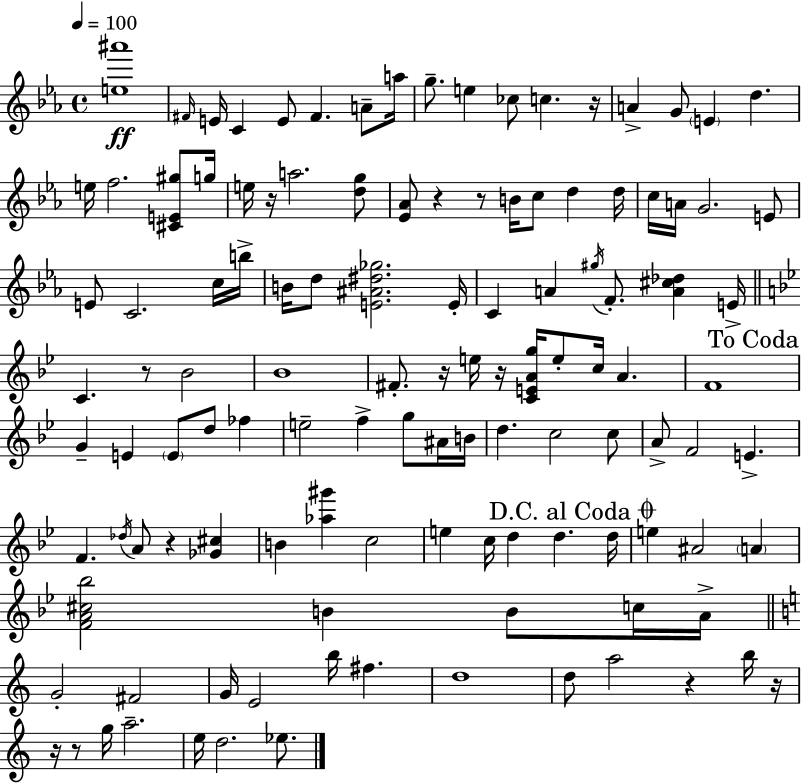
{
  \clef treble
  \time 4/4
  \defaultTimeSignature
  \key ees \major
  \tempo 4 = 100
  <e'' ais'''>1\ff | \grace { fis'16 } e'16 c'4 e'8 fis'4. a'8-- a''16 | g''8.-- e''4 ces''8 c''4. r16 | a'4-> g'8 \parenthesize e'4 d''4. | \break e''16 f''2. <cis' e' gis''>8 g''16 | e''16 r16 a''2. <d'' g''>8 | <ees' aes'>8 r4 r8 b'16 c''8 d''4 d''16 | c''16 a'16 g'2. e'8 | \break e'8 c'2. c''16 b''16-> | b'16 d''8 <e' ais' dis'' ges''>2. e'16-. | c'4 a'4 \acciaccatura { gis''16 } f'8.-. <a' cis'' des''>4 e'16-> | \bar "||" \break \key bes \major c'4. r8 bes'2 | bes'1 | fis'8.-. r16 e''16 r16 <c' e' a' g''>16 e''8-. c''16 a'4. | f'1 | \break \once \override Score.RehearsalMark.break-visibility = #begin-of-line-invisible \once \override Score.RehearsalMark.self-alignment-X = #RIGHT \mark "To Coda" g'4-- e'4 \parenthesize e'8 d''8 fes''4 | e''2-- f''4-> g''8 ais'16 b'16 | d''4. c''2 c''8 | a'8-> f'2 e'4.-> | \break f'4. \acciaccatura { des''16 } a'8 r4 <ges' cis''>4 | b'4 <aes'' gis'''>4 c''2 | e''4 c''16 d''4 d''4. d''16 | \once \override Score.RehearsalMark.break-visibility = #begin-of-line-invisible \once \override Score.RehearsalMark.self-alignment-X = #RIGHT \mark "D.C. al Coda" <>^\markup { \musicglyph "scripts.coda" } e''4 ais'2 \parenthesize a'4 | \break <f' a' cis'' bes''>2 b'4 b'8 c''16 a'16-> | \bar "||" \break \key c \major g'2-. fis'2 | g'16 e'2 b''16 fis''4. | d''1 | d''8 a''2 r4 b''16 r16 | \break r16 r8 g''16 a''2.-- | e''16 d''2. ees''8. | \bar "|."
}